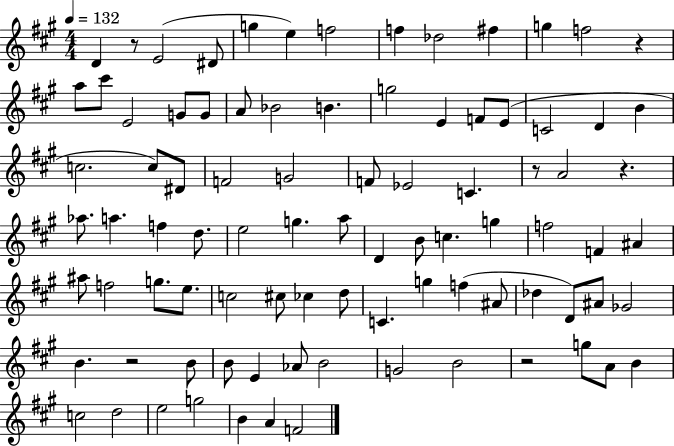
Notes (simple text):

D4/q R/e E4/h D#4/e G5/q E5/q F5/h F5/q Db5/h F#5/q G5/q F5/h R/q A5/e C#6/e E4/h G4/e G4/e A4/e Bb4/h B4/q. G5/h E4/q F4/e E4/e C4/h D4/q B4/q C5/h. C5/e D#4/e F4/h G4/h F4/e Eb4/h C4/q. R/e A4/h R/q. Ab5/e. A5/q. F5/q D5/e. E5/h G5/q. A5/e D4/q B4/e C5/q. G5/q F5/h F4/q A#4/q A#5/e F5/h G5/e. E5/e. C5/h C#5/e Cb5/q D5/e C4/q. G5/q F5/q A#4/e Db5/q D4/e A#4/e Gb4/h B4/q. R/h B4/e B4/e E4/q Ab4/e B4/h G4/h B4/h R/h G5/e A4/e B4/q C5/h D5/h E5/h G5/h B4/q A4/q F4/h